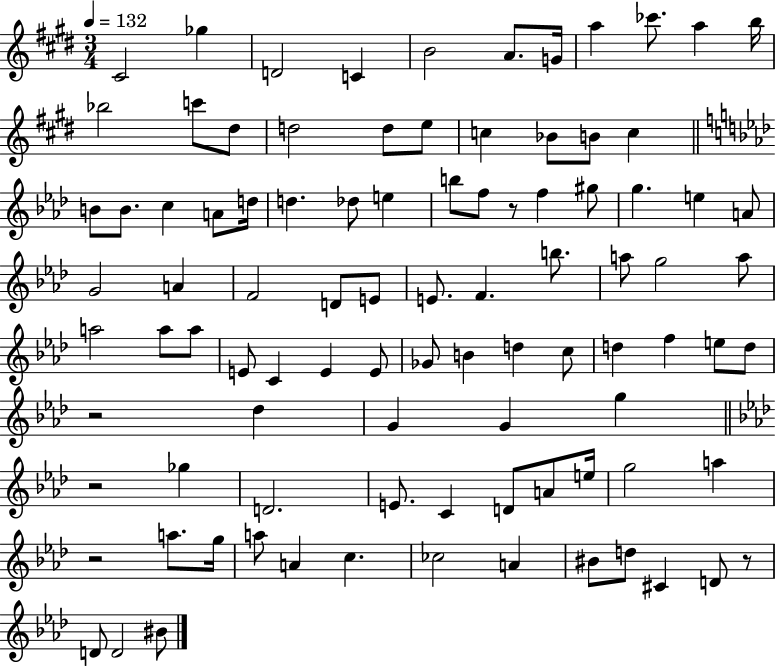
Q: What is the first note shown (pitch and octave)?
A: C#4